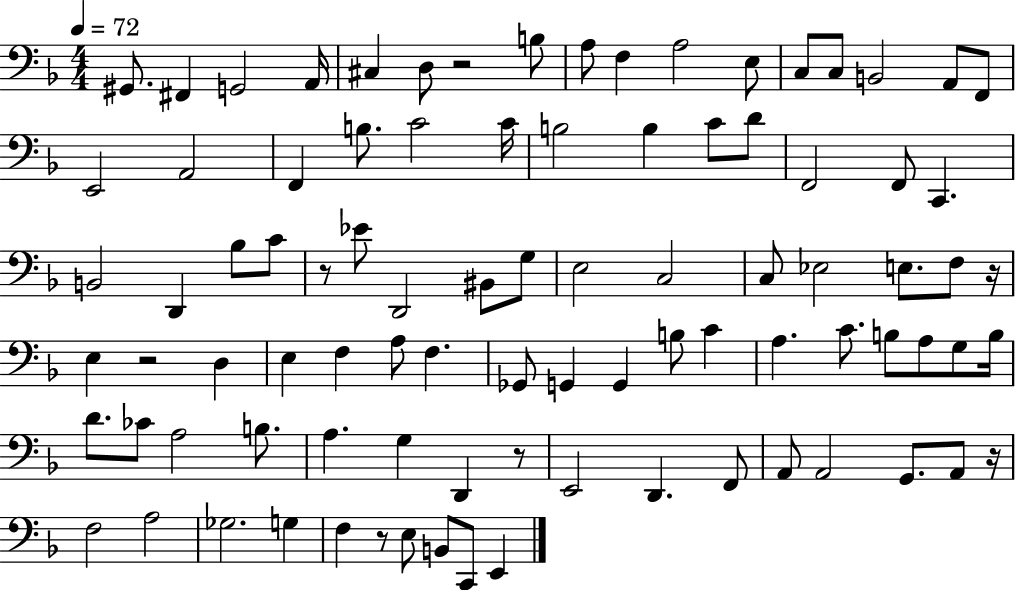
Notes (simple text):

G#2/e. F#2/q G2/h A2/s C#3/q D3/e R/h B3/e A3/e F3/q A3/h E3/e C3/e C3/e B2/h A2/e F2/e E2/h A2/h F2/q B3/e. C4/h C4/s B3/h B3/q C4/e D4/e F2/h F2/e C2/q. B2/h D2/q Bb3/e C4/e R/e Eb4/e D2/h B#2/e G3/e E3/h C3/h C3/e Eb3/h E3/e. F3/e R/s E3/q R/h D3/q E3/q F3/q A3/e F3/q. Gb2/e G2/q G2/q B3/e C4/q A3/q. C4/e. B3/e A3/e G3/e B3/s D4/e. Cb4/e A3/h B3/e. A3/q. G3/q D2/q R/e E2/h D2/q. F2/e A2/e A2/h G2/e. A2/e R/s F3/h A3/h Gb3/h. G3/q F3/q R/e E3/e B2/e C2/e E2/q